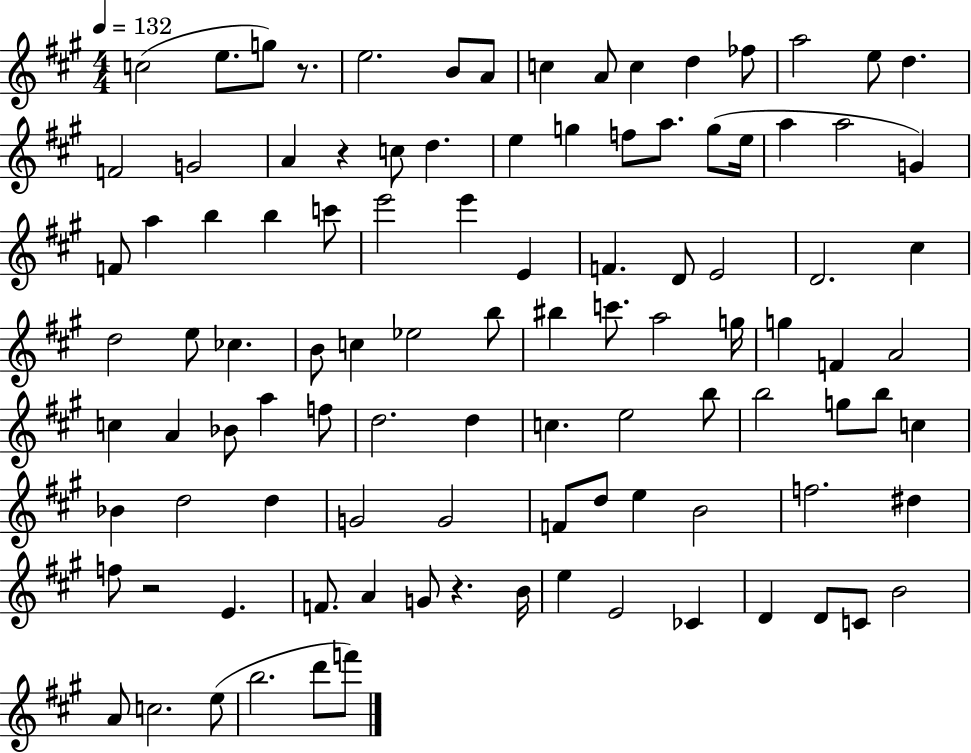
C5/h E5/e. G5/e R/e. E5/h. B4/e A4/e C5/q A4/e C5/q D5/q Fb5/e A5/h E5/e D5/q. F4/h G4/h A4/q R/q C5/e D5/q. E5/q G5/q F5/e A5/e. G5/e E5/s A5/q A5/h G4/q F4/e A5/q B5/q B5/q C6/e E6/h E6/q E4/q F4/q. D4/e E4/h D4/h. C#5/q D5/h E5/e Cb5/q. B4/e C5/q Eb5/h B5/e B#5/q C6/e. A5/h G5/s G5/q F4/q A4/h C5/q A4/q Bb4/e A5/q F5/e D5/h. D5/q C5/q. E5/h B5/e B5/h G5/e B5/e C5/q Bb4/q D5/h D5/q G4/h G4/h F4/e D5/e E5/q B4/h F5/h. D#5/q F5/e R/h E4/q. F4/e. A4/q G4/e R/q. B4/s E5/q E4/h Cb4/q D4/q D4/e C4/e B4/h A4/e C5/h. E5/e B5/h. D6/e F6/e